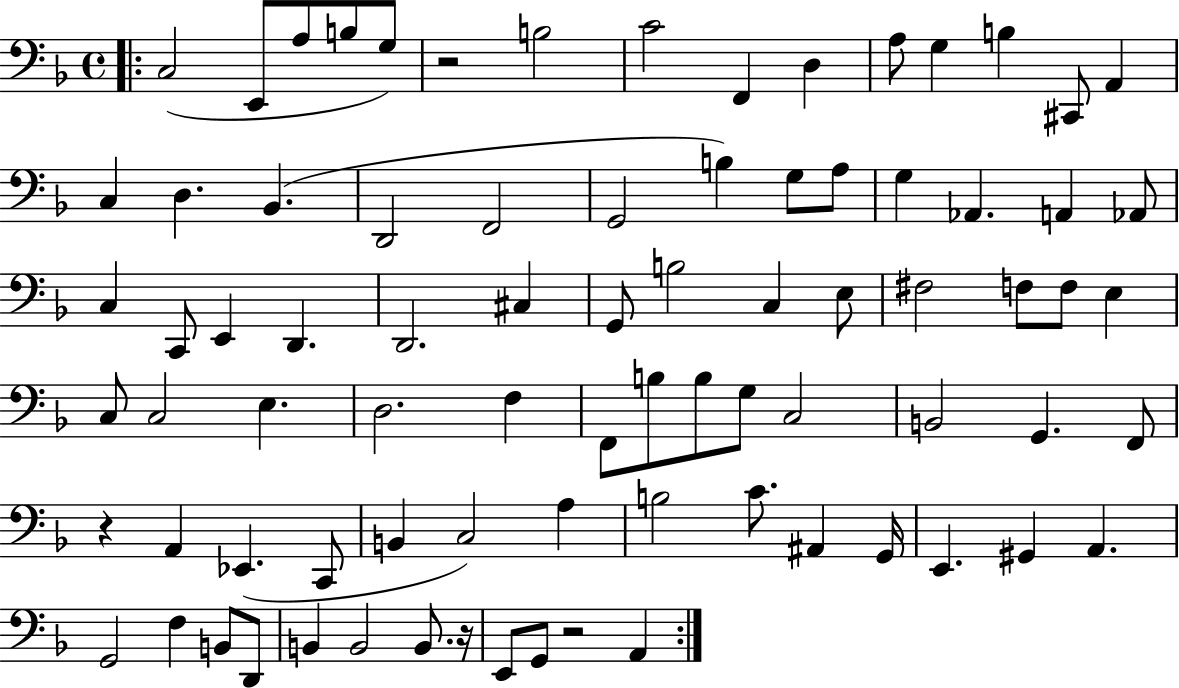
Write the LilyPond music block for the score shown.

{
  \clef bass
  \time 4/4
  \defaultTimeSignature
  \key f \major
  \repeat volta 2 { \bar ".|:" c2( e,8 a8 b8 g8) | r2 b2 | c'2 f,4 d4 | a8 g4 b4 cis,8 a,4 | \break c4 d4. bes,4.( | d,2 f,2 | g,2 b4) g8 a8 | g4 aes,4. a,4 aes,8 | \break c4 c,8 e,4 d,4. | d,2. cis4 | g,8 b2 c4 e8 | fis2 f8 f8 e4 | \break c8 c2 e4. | d2. f4 | f,8 b8 b8 g8 c2 | b,2 g,4. f,8 | \break r4 a,4 ees,4.( c,8 | b,4 c2) a4 | b2 c'8. ais,4 g,16 | e,4. gis,4 a,4. | \break g,2 f4 b,8 d,8 | b,4 b,2 b,8. r16 | e,8 g,8 r2 a,4 | }
}